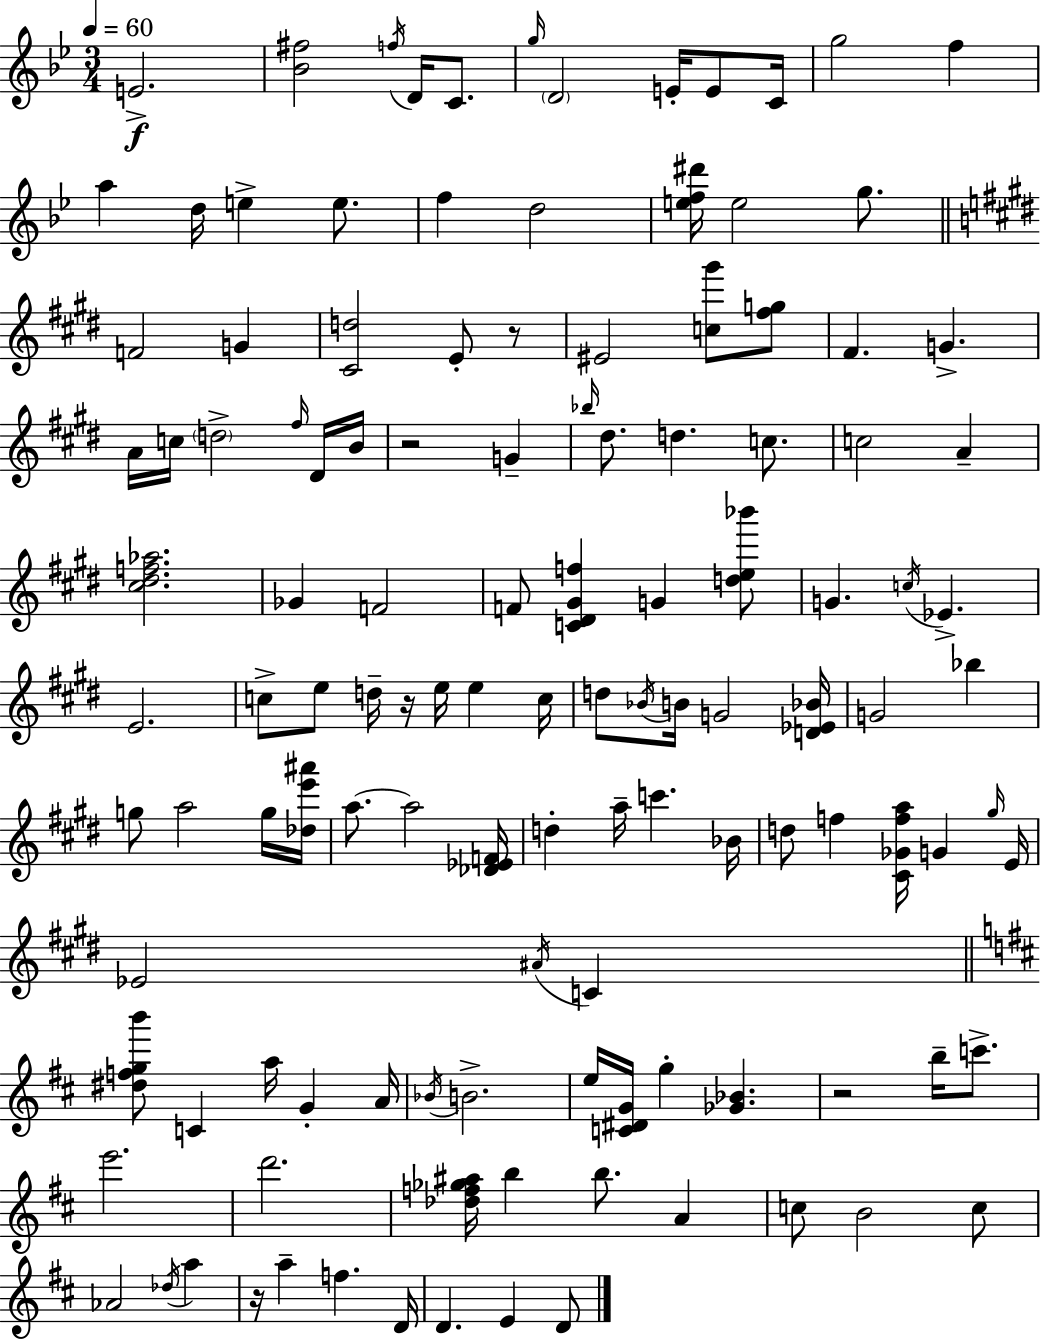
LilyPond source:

{
  \clef treble
  \numericTimeSignature
  \time 3/4
  \key g \minor
  \tempo 4 = 60
  e'2.->\f | <bes' fis''>2 \acciaccatura { f''16 } d'16 c'8. | \grace { g''16 } \parenthesize d'2 e'16-. e'8 c'16 | g''2 f''4 | \break a''4 d''16 e''4-> e''8. | f''4 d''2 | <e'' f'' dis'''>16 e''2 g''8. | \bar "||" \break \key e \major f'2 g'4 | <cis' d''>2 e'8-. r8 | eis'2 <c'' gis'''>8 <fis'' g''>8 | fis'4. g'4.-> | \break a'16 c''16 \parenthesize d''2-> \grace { fis''16 } dis'16 b'16 | r2 g'4-- | \grace { bes''16 } dis''8. d''4. c''8. | c''2 a'4-- | \break <cis'' dis'' f'' aes''>2. | ges'4 f'2 | f'8 <c' dis' gis' f''>4 g'4 <d'' e'' bes'''>8 | g'4. \acciaccatura { c''16 } ees'4.-> | \break e'2. | c''8-> e''8 d''16-- r16 e''16 e''4 c''16 | d''8 \acciaccatura { bes'16 } b'16 g'2 <d' ees' bes'>16 | g'2 bes''4 | \break g''8 a''2 g''16 <des'' e''' ais'''>16 | a''8.~ a''2 <des' ees' f'>16 | d''4-. a''16-- c'''4. bes'16 | d''8 f''4 <cis' ges' f'' a''>16 g'4 \grace { gis''16 } e'16 | \break ees'2 \acciaccatura { ais'16 } c'4 | \bar "||" \break \key b \minor <dis'' f'' g'' b'''>8 c'4 a''16 g'4-. a'16 | \acciaccatura { bes'16 } b'2.-> | e''16 <c' dis' g'>16 g''4-. <ges' bes'>4. | r2 b''16-- c'''8.-> | \break e'''2. | d'''2. | <des'' f'' ges'' ais''>16 b''4 b''8. a'4 | c''8 b'2 c''8 | \break aes'2 \acciaccatura { des''16 } a''4 | r16 a''4-- f''4. d'16 | d'4. e'4 d'8 | \bar "|."
}